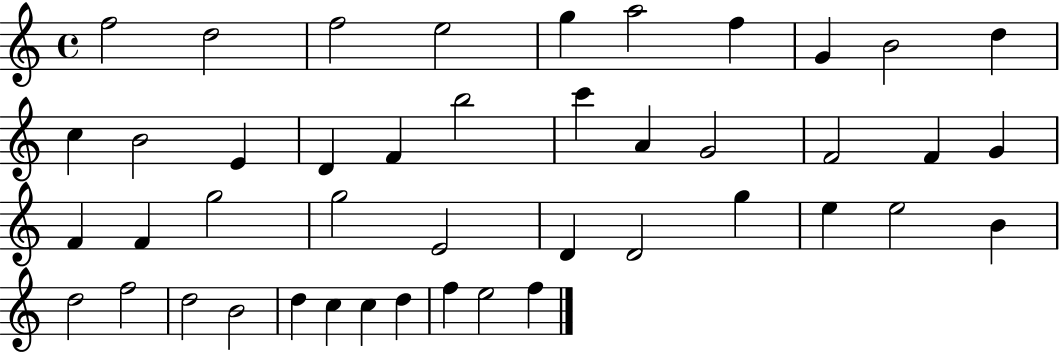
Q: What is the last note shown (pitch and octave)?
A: F5